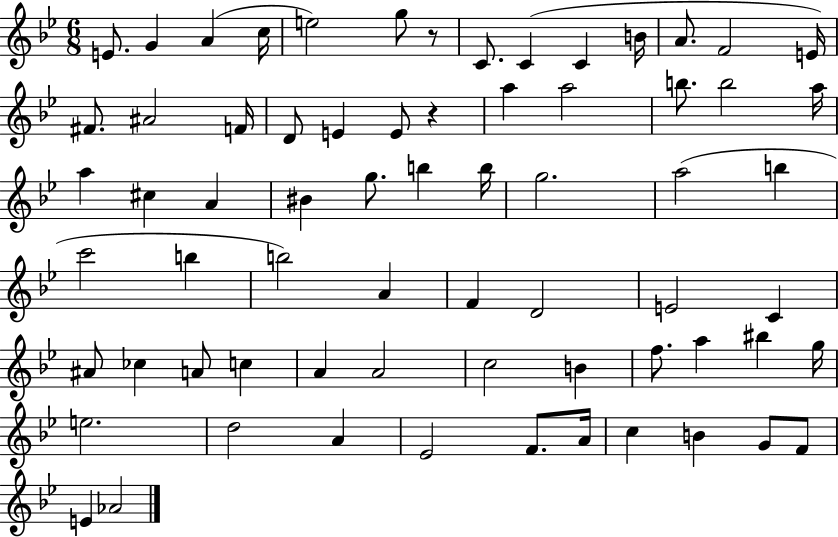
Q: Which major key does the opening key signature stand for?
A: Bb major